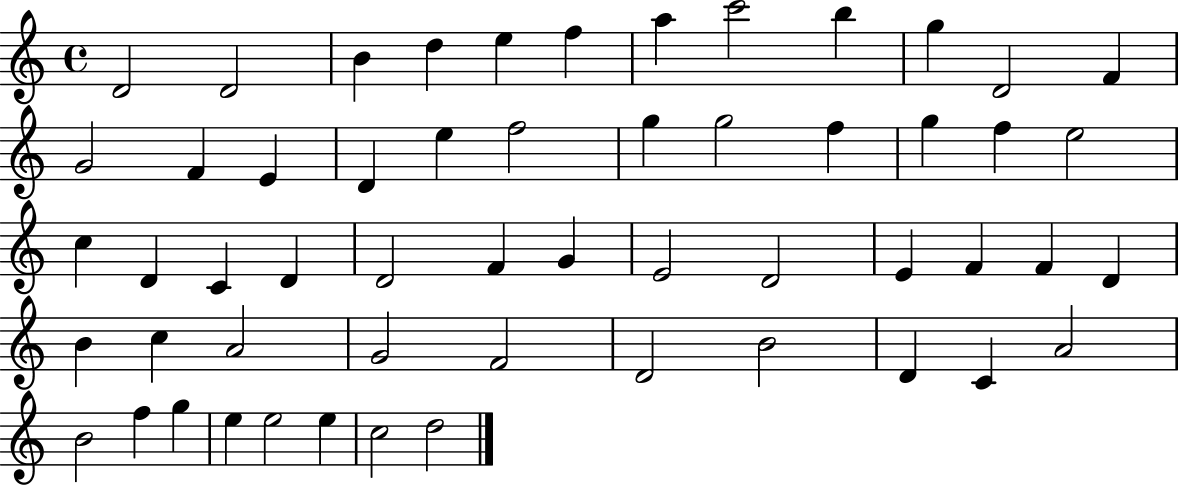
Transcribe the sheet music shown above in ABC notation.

X:1
T:
M:C
L:1/8
K:C
D4 D4 | B2 d2 e2 f2 | a2 c'4 b2 | g2 D4 F2 |
G4 F2 E2 | D2 e2 f4 | g2 g4 f2 | g2 f2 e4 |
c2 D2 C2 D2 | D4 F2 G2 | E4 D4 | E2 F2 F2 D2 |
B2 c2 A4 | G4 F4 | D4 B4 | D2 C2 A4 |
B4 f2 g2 | e2 e4 e2 | c4 d4 |]